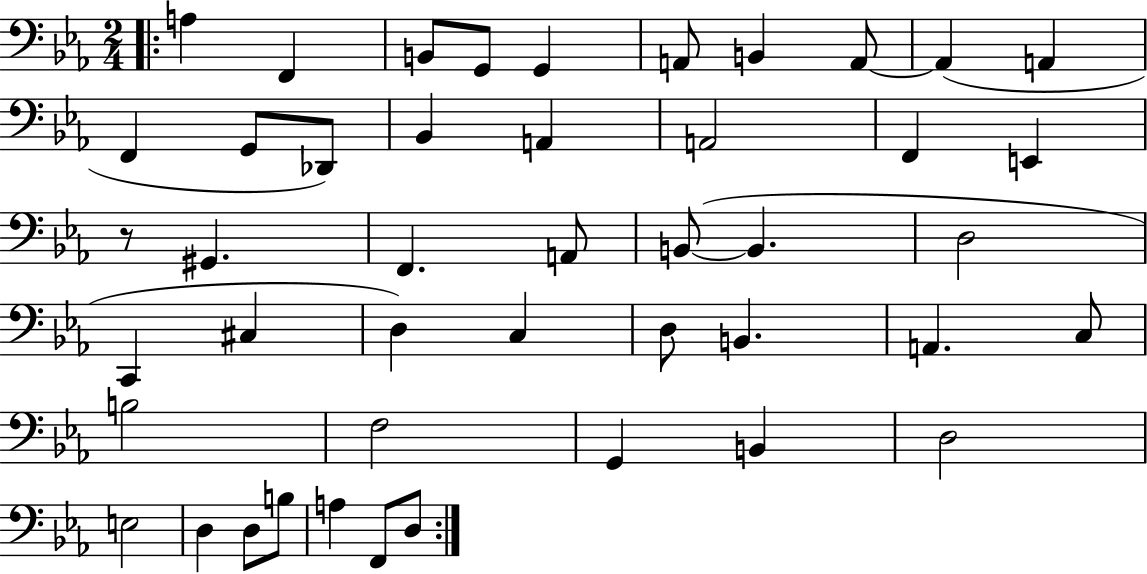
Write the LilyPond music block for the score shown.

{
  \clef bass
  \numericTimeSignature
  \time 2/4
  \key ees \major
  \repeat volta 2 { \bar ".|:" a4 f,4 | b,8 g,8 g,4 | a,8 b,4 a,8~ | a,4( a,4 | \break f,4 g,8 des,8) | bes,4 a,4 | a,2 | f,4 e,4 | \break r8 gis,4. | f,4. a,8 | b,8~( b,4. | d2 | \break c,4 cis4 | d4) c4 | d8 b,4. | a,4. c8 | \break b2 | f2 | g,4 b,4 | d2 | \break e2 | d4 d8 b8 | a4 f,8 d8 | }
}